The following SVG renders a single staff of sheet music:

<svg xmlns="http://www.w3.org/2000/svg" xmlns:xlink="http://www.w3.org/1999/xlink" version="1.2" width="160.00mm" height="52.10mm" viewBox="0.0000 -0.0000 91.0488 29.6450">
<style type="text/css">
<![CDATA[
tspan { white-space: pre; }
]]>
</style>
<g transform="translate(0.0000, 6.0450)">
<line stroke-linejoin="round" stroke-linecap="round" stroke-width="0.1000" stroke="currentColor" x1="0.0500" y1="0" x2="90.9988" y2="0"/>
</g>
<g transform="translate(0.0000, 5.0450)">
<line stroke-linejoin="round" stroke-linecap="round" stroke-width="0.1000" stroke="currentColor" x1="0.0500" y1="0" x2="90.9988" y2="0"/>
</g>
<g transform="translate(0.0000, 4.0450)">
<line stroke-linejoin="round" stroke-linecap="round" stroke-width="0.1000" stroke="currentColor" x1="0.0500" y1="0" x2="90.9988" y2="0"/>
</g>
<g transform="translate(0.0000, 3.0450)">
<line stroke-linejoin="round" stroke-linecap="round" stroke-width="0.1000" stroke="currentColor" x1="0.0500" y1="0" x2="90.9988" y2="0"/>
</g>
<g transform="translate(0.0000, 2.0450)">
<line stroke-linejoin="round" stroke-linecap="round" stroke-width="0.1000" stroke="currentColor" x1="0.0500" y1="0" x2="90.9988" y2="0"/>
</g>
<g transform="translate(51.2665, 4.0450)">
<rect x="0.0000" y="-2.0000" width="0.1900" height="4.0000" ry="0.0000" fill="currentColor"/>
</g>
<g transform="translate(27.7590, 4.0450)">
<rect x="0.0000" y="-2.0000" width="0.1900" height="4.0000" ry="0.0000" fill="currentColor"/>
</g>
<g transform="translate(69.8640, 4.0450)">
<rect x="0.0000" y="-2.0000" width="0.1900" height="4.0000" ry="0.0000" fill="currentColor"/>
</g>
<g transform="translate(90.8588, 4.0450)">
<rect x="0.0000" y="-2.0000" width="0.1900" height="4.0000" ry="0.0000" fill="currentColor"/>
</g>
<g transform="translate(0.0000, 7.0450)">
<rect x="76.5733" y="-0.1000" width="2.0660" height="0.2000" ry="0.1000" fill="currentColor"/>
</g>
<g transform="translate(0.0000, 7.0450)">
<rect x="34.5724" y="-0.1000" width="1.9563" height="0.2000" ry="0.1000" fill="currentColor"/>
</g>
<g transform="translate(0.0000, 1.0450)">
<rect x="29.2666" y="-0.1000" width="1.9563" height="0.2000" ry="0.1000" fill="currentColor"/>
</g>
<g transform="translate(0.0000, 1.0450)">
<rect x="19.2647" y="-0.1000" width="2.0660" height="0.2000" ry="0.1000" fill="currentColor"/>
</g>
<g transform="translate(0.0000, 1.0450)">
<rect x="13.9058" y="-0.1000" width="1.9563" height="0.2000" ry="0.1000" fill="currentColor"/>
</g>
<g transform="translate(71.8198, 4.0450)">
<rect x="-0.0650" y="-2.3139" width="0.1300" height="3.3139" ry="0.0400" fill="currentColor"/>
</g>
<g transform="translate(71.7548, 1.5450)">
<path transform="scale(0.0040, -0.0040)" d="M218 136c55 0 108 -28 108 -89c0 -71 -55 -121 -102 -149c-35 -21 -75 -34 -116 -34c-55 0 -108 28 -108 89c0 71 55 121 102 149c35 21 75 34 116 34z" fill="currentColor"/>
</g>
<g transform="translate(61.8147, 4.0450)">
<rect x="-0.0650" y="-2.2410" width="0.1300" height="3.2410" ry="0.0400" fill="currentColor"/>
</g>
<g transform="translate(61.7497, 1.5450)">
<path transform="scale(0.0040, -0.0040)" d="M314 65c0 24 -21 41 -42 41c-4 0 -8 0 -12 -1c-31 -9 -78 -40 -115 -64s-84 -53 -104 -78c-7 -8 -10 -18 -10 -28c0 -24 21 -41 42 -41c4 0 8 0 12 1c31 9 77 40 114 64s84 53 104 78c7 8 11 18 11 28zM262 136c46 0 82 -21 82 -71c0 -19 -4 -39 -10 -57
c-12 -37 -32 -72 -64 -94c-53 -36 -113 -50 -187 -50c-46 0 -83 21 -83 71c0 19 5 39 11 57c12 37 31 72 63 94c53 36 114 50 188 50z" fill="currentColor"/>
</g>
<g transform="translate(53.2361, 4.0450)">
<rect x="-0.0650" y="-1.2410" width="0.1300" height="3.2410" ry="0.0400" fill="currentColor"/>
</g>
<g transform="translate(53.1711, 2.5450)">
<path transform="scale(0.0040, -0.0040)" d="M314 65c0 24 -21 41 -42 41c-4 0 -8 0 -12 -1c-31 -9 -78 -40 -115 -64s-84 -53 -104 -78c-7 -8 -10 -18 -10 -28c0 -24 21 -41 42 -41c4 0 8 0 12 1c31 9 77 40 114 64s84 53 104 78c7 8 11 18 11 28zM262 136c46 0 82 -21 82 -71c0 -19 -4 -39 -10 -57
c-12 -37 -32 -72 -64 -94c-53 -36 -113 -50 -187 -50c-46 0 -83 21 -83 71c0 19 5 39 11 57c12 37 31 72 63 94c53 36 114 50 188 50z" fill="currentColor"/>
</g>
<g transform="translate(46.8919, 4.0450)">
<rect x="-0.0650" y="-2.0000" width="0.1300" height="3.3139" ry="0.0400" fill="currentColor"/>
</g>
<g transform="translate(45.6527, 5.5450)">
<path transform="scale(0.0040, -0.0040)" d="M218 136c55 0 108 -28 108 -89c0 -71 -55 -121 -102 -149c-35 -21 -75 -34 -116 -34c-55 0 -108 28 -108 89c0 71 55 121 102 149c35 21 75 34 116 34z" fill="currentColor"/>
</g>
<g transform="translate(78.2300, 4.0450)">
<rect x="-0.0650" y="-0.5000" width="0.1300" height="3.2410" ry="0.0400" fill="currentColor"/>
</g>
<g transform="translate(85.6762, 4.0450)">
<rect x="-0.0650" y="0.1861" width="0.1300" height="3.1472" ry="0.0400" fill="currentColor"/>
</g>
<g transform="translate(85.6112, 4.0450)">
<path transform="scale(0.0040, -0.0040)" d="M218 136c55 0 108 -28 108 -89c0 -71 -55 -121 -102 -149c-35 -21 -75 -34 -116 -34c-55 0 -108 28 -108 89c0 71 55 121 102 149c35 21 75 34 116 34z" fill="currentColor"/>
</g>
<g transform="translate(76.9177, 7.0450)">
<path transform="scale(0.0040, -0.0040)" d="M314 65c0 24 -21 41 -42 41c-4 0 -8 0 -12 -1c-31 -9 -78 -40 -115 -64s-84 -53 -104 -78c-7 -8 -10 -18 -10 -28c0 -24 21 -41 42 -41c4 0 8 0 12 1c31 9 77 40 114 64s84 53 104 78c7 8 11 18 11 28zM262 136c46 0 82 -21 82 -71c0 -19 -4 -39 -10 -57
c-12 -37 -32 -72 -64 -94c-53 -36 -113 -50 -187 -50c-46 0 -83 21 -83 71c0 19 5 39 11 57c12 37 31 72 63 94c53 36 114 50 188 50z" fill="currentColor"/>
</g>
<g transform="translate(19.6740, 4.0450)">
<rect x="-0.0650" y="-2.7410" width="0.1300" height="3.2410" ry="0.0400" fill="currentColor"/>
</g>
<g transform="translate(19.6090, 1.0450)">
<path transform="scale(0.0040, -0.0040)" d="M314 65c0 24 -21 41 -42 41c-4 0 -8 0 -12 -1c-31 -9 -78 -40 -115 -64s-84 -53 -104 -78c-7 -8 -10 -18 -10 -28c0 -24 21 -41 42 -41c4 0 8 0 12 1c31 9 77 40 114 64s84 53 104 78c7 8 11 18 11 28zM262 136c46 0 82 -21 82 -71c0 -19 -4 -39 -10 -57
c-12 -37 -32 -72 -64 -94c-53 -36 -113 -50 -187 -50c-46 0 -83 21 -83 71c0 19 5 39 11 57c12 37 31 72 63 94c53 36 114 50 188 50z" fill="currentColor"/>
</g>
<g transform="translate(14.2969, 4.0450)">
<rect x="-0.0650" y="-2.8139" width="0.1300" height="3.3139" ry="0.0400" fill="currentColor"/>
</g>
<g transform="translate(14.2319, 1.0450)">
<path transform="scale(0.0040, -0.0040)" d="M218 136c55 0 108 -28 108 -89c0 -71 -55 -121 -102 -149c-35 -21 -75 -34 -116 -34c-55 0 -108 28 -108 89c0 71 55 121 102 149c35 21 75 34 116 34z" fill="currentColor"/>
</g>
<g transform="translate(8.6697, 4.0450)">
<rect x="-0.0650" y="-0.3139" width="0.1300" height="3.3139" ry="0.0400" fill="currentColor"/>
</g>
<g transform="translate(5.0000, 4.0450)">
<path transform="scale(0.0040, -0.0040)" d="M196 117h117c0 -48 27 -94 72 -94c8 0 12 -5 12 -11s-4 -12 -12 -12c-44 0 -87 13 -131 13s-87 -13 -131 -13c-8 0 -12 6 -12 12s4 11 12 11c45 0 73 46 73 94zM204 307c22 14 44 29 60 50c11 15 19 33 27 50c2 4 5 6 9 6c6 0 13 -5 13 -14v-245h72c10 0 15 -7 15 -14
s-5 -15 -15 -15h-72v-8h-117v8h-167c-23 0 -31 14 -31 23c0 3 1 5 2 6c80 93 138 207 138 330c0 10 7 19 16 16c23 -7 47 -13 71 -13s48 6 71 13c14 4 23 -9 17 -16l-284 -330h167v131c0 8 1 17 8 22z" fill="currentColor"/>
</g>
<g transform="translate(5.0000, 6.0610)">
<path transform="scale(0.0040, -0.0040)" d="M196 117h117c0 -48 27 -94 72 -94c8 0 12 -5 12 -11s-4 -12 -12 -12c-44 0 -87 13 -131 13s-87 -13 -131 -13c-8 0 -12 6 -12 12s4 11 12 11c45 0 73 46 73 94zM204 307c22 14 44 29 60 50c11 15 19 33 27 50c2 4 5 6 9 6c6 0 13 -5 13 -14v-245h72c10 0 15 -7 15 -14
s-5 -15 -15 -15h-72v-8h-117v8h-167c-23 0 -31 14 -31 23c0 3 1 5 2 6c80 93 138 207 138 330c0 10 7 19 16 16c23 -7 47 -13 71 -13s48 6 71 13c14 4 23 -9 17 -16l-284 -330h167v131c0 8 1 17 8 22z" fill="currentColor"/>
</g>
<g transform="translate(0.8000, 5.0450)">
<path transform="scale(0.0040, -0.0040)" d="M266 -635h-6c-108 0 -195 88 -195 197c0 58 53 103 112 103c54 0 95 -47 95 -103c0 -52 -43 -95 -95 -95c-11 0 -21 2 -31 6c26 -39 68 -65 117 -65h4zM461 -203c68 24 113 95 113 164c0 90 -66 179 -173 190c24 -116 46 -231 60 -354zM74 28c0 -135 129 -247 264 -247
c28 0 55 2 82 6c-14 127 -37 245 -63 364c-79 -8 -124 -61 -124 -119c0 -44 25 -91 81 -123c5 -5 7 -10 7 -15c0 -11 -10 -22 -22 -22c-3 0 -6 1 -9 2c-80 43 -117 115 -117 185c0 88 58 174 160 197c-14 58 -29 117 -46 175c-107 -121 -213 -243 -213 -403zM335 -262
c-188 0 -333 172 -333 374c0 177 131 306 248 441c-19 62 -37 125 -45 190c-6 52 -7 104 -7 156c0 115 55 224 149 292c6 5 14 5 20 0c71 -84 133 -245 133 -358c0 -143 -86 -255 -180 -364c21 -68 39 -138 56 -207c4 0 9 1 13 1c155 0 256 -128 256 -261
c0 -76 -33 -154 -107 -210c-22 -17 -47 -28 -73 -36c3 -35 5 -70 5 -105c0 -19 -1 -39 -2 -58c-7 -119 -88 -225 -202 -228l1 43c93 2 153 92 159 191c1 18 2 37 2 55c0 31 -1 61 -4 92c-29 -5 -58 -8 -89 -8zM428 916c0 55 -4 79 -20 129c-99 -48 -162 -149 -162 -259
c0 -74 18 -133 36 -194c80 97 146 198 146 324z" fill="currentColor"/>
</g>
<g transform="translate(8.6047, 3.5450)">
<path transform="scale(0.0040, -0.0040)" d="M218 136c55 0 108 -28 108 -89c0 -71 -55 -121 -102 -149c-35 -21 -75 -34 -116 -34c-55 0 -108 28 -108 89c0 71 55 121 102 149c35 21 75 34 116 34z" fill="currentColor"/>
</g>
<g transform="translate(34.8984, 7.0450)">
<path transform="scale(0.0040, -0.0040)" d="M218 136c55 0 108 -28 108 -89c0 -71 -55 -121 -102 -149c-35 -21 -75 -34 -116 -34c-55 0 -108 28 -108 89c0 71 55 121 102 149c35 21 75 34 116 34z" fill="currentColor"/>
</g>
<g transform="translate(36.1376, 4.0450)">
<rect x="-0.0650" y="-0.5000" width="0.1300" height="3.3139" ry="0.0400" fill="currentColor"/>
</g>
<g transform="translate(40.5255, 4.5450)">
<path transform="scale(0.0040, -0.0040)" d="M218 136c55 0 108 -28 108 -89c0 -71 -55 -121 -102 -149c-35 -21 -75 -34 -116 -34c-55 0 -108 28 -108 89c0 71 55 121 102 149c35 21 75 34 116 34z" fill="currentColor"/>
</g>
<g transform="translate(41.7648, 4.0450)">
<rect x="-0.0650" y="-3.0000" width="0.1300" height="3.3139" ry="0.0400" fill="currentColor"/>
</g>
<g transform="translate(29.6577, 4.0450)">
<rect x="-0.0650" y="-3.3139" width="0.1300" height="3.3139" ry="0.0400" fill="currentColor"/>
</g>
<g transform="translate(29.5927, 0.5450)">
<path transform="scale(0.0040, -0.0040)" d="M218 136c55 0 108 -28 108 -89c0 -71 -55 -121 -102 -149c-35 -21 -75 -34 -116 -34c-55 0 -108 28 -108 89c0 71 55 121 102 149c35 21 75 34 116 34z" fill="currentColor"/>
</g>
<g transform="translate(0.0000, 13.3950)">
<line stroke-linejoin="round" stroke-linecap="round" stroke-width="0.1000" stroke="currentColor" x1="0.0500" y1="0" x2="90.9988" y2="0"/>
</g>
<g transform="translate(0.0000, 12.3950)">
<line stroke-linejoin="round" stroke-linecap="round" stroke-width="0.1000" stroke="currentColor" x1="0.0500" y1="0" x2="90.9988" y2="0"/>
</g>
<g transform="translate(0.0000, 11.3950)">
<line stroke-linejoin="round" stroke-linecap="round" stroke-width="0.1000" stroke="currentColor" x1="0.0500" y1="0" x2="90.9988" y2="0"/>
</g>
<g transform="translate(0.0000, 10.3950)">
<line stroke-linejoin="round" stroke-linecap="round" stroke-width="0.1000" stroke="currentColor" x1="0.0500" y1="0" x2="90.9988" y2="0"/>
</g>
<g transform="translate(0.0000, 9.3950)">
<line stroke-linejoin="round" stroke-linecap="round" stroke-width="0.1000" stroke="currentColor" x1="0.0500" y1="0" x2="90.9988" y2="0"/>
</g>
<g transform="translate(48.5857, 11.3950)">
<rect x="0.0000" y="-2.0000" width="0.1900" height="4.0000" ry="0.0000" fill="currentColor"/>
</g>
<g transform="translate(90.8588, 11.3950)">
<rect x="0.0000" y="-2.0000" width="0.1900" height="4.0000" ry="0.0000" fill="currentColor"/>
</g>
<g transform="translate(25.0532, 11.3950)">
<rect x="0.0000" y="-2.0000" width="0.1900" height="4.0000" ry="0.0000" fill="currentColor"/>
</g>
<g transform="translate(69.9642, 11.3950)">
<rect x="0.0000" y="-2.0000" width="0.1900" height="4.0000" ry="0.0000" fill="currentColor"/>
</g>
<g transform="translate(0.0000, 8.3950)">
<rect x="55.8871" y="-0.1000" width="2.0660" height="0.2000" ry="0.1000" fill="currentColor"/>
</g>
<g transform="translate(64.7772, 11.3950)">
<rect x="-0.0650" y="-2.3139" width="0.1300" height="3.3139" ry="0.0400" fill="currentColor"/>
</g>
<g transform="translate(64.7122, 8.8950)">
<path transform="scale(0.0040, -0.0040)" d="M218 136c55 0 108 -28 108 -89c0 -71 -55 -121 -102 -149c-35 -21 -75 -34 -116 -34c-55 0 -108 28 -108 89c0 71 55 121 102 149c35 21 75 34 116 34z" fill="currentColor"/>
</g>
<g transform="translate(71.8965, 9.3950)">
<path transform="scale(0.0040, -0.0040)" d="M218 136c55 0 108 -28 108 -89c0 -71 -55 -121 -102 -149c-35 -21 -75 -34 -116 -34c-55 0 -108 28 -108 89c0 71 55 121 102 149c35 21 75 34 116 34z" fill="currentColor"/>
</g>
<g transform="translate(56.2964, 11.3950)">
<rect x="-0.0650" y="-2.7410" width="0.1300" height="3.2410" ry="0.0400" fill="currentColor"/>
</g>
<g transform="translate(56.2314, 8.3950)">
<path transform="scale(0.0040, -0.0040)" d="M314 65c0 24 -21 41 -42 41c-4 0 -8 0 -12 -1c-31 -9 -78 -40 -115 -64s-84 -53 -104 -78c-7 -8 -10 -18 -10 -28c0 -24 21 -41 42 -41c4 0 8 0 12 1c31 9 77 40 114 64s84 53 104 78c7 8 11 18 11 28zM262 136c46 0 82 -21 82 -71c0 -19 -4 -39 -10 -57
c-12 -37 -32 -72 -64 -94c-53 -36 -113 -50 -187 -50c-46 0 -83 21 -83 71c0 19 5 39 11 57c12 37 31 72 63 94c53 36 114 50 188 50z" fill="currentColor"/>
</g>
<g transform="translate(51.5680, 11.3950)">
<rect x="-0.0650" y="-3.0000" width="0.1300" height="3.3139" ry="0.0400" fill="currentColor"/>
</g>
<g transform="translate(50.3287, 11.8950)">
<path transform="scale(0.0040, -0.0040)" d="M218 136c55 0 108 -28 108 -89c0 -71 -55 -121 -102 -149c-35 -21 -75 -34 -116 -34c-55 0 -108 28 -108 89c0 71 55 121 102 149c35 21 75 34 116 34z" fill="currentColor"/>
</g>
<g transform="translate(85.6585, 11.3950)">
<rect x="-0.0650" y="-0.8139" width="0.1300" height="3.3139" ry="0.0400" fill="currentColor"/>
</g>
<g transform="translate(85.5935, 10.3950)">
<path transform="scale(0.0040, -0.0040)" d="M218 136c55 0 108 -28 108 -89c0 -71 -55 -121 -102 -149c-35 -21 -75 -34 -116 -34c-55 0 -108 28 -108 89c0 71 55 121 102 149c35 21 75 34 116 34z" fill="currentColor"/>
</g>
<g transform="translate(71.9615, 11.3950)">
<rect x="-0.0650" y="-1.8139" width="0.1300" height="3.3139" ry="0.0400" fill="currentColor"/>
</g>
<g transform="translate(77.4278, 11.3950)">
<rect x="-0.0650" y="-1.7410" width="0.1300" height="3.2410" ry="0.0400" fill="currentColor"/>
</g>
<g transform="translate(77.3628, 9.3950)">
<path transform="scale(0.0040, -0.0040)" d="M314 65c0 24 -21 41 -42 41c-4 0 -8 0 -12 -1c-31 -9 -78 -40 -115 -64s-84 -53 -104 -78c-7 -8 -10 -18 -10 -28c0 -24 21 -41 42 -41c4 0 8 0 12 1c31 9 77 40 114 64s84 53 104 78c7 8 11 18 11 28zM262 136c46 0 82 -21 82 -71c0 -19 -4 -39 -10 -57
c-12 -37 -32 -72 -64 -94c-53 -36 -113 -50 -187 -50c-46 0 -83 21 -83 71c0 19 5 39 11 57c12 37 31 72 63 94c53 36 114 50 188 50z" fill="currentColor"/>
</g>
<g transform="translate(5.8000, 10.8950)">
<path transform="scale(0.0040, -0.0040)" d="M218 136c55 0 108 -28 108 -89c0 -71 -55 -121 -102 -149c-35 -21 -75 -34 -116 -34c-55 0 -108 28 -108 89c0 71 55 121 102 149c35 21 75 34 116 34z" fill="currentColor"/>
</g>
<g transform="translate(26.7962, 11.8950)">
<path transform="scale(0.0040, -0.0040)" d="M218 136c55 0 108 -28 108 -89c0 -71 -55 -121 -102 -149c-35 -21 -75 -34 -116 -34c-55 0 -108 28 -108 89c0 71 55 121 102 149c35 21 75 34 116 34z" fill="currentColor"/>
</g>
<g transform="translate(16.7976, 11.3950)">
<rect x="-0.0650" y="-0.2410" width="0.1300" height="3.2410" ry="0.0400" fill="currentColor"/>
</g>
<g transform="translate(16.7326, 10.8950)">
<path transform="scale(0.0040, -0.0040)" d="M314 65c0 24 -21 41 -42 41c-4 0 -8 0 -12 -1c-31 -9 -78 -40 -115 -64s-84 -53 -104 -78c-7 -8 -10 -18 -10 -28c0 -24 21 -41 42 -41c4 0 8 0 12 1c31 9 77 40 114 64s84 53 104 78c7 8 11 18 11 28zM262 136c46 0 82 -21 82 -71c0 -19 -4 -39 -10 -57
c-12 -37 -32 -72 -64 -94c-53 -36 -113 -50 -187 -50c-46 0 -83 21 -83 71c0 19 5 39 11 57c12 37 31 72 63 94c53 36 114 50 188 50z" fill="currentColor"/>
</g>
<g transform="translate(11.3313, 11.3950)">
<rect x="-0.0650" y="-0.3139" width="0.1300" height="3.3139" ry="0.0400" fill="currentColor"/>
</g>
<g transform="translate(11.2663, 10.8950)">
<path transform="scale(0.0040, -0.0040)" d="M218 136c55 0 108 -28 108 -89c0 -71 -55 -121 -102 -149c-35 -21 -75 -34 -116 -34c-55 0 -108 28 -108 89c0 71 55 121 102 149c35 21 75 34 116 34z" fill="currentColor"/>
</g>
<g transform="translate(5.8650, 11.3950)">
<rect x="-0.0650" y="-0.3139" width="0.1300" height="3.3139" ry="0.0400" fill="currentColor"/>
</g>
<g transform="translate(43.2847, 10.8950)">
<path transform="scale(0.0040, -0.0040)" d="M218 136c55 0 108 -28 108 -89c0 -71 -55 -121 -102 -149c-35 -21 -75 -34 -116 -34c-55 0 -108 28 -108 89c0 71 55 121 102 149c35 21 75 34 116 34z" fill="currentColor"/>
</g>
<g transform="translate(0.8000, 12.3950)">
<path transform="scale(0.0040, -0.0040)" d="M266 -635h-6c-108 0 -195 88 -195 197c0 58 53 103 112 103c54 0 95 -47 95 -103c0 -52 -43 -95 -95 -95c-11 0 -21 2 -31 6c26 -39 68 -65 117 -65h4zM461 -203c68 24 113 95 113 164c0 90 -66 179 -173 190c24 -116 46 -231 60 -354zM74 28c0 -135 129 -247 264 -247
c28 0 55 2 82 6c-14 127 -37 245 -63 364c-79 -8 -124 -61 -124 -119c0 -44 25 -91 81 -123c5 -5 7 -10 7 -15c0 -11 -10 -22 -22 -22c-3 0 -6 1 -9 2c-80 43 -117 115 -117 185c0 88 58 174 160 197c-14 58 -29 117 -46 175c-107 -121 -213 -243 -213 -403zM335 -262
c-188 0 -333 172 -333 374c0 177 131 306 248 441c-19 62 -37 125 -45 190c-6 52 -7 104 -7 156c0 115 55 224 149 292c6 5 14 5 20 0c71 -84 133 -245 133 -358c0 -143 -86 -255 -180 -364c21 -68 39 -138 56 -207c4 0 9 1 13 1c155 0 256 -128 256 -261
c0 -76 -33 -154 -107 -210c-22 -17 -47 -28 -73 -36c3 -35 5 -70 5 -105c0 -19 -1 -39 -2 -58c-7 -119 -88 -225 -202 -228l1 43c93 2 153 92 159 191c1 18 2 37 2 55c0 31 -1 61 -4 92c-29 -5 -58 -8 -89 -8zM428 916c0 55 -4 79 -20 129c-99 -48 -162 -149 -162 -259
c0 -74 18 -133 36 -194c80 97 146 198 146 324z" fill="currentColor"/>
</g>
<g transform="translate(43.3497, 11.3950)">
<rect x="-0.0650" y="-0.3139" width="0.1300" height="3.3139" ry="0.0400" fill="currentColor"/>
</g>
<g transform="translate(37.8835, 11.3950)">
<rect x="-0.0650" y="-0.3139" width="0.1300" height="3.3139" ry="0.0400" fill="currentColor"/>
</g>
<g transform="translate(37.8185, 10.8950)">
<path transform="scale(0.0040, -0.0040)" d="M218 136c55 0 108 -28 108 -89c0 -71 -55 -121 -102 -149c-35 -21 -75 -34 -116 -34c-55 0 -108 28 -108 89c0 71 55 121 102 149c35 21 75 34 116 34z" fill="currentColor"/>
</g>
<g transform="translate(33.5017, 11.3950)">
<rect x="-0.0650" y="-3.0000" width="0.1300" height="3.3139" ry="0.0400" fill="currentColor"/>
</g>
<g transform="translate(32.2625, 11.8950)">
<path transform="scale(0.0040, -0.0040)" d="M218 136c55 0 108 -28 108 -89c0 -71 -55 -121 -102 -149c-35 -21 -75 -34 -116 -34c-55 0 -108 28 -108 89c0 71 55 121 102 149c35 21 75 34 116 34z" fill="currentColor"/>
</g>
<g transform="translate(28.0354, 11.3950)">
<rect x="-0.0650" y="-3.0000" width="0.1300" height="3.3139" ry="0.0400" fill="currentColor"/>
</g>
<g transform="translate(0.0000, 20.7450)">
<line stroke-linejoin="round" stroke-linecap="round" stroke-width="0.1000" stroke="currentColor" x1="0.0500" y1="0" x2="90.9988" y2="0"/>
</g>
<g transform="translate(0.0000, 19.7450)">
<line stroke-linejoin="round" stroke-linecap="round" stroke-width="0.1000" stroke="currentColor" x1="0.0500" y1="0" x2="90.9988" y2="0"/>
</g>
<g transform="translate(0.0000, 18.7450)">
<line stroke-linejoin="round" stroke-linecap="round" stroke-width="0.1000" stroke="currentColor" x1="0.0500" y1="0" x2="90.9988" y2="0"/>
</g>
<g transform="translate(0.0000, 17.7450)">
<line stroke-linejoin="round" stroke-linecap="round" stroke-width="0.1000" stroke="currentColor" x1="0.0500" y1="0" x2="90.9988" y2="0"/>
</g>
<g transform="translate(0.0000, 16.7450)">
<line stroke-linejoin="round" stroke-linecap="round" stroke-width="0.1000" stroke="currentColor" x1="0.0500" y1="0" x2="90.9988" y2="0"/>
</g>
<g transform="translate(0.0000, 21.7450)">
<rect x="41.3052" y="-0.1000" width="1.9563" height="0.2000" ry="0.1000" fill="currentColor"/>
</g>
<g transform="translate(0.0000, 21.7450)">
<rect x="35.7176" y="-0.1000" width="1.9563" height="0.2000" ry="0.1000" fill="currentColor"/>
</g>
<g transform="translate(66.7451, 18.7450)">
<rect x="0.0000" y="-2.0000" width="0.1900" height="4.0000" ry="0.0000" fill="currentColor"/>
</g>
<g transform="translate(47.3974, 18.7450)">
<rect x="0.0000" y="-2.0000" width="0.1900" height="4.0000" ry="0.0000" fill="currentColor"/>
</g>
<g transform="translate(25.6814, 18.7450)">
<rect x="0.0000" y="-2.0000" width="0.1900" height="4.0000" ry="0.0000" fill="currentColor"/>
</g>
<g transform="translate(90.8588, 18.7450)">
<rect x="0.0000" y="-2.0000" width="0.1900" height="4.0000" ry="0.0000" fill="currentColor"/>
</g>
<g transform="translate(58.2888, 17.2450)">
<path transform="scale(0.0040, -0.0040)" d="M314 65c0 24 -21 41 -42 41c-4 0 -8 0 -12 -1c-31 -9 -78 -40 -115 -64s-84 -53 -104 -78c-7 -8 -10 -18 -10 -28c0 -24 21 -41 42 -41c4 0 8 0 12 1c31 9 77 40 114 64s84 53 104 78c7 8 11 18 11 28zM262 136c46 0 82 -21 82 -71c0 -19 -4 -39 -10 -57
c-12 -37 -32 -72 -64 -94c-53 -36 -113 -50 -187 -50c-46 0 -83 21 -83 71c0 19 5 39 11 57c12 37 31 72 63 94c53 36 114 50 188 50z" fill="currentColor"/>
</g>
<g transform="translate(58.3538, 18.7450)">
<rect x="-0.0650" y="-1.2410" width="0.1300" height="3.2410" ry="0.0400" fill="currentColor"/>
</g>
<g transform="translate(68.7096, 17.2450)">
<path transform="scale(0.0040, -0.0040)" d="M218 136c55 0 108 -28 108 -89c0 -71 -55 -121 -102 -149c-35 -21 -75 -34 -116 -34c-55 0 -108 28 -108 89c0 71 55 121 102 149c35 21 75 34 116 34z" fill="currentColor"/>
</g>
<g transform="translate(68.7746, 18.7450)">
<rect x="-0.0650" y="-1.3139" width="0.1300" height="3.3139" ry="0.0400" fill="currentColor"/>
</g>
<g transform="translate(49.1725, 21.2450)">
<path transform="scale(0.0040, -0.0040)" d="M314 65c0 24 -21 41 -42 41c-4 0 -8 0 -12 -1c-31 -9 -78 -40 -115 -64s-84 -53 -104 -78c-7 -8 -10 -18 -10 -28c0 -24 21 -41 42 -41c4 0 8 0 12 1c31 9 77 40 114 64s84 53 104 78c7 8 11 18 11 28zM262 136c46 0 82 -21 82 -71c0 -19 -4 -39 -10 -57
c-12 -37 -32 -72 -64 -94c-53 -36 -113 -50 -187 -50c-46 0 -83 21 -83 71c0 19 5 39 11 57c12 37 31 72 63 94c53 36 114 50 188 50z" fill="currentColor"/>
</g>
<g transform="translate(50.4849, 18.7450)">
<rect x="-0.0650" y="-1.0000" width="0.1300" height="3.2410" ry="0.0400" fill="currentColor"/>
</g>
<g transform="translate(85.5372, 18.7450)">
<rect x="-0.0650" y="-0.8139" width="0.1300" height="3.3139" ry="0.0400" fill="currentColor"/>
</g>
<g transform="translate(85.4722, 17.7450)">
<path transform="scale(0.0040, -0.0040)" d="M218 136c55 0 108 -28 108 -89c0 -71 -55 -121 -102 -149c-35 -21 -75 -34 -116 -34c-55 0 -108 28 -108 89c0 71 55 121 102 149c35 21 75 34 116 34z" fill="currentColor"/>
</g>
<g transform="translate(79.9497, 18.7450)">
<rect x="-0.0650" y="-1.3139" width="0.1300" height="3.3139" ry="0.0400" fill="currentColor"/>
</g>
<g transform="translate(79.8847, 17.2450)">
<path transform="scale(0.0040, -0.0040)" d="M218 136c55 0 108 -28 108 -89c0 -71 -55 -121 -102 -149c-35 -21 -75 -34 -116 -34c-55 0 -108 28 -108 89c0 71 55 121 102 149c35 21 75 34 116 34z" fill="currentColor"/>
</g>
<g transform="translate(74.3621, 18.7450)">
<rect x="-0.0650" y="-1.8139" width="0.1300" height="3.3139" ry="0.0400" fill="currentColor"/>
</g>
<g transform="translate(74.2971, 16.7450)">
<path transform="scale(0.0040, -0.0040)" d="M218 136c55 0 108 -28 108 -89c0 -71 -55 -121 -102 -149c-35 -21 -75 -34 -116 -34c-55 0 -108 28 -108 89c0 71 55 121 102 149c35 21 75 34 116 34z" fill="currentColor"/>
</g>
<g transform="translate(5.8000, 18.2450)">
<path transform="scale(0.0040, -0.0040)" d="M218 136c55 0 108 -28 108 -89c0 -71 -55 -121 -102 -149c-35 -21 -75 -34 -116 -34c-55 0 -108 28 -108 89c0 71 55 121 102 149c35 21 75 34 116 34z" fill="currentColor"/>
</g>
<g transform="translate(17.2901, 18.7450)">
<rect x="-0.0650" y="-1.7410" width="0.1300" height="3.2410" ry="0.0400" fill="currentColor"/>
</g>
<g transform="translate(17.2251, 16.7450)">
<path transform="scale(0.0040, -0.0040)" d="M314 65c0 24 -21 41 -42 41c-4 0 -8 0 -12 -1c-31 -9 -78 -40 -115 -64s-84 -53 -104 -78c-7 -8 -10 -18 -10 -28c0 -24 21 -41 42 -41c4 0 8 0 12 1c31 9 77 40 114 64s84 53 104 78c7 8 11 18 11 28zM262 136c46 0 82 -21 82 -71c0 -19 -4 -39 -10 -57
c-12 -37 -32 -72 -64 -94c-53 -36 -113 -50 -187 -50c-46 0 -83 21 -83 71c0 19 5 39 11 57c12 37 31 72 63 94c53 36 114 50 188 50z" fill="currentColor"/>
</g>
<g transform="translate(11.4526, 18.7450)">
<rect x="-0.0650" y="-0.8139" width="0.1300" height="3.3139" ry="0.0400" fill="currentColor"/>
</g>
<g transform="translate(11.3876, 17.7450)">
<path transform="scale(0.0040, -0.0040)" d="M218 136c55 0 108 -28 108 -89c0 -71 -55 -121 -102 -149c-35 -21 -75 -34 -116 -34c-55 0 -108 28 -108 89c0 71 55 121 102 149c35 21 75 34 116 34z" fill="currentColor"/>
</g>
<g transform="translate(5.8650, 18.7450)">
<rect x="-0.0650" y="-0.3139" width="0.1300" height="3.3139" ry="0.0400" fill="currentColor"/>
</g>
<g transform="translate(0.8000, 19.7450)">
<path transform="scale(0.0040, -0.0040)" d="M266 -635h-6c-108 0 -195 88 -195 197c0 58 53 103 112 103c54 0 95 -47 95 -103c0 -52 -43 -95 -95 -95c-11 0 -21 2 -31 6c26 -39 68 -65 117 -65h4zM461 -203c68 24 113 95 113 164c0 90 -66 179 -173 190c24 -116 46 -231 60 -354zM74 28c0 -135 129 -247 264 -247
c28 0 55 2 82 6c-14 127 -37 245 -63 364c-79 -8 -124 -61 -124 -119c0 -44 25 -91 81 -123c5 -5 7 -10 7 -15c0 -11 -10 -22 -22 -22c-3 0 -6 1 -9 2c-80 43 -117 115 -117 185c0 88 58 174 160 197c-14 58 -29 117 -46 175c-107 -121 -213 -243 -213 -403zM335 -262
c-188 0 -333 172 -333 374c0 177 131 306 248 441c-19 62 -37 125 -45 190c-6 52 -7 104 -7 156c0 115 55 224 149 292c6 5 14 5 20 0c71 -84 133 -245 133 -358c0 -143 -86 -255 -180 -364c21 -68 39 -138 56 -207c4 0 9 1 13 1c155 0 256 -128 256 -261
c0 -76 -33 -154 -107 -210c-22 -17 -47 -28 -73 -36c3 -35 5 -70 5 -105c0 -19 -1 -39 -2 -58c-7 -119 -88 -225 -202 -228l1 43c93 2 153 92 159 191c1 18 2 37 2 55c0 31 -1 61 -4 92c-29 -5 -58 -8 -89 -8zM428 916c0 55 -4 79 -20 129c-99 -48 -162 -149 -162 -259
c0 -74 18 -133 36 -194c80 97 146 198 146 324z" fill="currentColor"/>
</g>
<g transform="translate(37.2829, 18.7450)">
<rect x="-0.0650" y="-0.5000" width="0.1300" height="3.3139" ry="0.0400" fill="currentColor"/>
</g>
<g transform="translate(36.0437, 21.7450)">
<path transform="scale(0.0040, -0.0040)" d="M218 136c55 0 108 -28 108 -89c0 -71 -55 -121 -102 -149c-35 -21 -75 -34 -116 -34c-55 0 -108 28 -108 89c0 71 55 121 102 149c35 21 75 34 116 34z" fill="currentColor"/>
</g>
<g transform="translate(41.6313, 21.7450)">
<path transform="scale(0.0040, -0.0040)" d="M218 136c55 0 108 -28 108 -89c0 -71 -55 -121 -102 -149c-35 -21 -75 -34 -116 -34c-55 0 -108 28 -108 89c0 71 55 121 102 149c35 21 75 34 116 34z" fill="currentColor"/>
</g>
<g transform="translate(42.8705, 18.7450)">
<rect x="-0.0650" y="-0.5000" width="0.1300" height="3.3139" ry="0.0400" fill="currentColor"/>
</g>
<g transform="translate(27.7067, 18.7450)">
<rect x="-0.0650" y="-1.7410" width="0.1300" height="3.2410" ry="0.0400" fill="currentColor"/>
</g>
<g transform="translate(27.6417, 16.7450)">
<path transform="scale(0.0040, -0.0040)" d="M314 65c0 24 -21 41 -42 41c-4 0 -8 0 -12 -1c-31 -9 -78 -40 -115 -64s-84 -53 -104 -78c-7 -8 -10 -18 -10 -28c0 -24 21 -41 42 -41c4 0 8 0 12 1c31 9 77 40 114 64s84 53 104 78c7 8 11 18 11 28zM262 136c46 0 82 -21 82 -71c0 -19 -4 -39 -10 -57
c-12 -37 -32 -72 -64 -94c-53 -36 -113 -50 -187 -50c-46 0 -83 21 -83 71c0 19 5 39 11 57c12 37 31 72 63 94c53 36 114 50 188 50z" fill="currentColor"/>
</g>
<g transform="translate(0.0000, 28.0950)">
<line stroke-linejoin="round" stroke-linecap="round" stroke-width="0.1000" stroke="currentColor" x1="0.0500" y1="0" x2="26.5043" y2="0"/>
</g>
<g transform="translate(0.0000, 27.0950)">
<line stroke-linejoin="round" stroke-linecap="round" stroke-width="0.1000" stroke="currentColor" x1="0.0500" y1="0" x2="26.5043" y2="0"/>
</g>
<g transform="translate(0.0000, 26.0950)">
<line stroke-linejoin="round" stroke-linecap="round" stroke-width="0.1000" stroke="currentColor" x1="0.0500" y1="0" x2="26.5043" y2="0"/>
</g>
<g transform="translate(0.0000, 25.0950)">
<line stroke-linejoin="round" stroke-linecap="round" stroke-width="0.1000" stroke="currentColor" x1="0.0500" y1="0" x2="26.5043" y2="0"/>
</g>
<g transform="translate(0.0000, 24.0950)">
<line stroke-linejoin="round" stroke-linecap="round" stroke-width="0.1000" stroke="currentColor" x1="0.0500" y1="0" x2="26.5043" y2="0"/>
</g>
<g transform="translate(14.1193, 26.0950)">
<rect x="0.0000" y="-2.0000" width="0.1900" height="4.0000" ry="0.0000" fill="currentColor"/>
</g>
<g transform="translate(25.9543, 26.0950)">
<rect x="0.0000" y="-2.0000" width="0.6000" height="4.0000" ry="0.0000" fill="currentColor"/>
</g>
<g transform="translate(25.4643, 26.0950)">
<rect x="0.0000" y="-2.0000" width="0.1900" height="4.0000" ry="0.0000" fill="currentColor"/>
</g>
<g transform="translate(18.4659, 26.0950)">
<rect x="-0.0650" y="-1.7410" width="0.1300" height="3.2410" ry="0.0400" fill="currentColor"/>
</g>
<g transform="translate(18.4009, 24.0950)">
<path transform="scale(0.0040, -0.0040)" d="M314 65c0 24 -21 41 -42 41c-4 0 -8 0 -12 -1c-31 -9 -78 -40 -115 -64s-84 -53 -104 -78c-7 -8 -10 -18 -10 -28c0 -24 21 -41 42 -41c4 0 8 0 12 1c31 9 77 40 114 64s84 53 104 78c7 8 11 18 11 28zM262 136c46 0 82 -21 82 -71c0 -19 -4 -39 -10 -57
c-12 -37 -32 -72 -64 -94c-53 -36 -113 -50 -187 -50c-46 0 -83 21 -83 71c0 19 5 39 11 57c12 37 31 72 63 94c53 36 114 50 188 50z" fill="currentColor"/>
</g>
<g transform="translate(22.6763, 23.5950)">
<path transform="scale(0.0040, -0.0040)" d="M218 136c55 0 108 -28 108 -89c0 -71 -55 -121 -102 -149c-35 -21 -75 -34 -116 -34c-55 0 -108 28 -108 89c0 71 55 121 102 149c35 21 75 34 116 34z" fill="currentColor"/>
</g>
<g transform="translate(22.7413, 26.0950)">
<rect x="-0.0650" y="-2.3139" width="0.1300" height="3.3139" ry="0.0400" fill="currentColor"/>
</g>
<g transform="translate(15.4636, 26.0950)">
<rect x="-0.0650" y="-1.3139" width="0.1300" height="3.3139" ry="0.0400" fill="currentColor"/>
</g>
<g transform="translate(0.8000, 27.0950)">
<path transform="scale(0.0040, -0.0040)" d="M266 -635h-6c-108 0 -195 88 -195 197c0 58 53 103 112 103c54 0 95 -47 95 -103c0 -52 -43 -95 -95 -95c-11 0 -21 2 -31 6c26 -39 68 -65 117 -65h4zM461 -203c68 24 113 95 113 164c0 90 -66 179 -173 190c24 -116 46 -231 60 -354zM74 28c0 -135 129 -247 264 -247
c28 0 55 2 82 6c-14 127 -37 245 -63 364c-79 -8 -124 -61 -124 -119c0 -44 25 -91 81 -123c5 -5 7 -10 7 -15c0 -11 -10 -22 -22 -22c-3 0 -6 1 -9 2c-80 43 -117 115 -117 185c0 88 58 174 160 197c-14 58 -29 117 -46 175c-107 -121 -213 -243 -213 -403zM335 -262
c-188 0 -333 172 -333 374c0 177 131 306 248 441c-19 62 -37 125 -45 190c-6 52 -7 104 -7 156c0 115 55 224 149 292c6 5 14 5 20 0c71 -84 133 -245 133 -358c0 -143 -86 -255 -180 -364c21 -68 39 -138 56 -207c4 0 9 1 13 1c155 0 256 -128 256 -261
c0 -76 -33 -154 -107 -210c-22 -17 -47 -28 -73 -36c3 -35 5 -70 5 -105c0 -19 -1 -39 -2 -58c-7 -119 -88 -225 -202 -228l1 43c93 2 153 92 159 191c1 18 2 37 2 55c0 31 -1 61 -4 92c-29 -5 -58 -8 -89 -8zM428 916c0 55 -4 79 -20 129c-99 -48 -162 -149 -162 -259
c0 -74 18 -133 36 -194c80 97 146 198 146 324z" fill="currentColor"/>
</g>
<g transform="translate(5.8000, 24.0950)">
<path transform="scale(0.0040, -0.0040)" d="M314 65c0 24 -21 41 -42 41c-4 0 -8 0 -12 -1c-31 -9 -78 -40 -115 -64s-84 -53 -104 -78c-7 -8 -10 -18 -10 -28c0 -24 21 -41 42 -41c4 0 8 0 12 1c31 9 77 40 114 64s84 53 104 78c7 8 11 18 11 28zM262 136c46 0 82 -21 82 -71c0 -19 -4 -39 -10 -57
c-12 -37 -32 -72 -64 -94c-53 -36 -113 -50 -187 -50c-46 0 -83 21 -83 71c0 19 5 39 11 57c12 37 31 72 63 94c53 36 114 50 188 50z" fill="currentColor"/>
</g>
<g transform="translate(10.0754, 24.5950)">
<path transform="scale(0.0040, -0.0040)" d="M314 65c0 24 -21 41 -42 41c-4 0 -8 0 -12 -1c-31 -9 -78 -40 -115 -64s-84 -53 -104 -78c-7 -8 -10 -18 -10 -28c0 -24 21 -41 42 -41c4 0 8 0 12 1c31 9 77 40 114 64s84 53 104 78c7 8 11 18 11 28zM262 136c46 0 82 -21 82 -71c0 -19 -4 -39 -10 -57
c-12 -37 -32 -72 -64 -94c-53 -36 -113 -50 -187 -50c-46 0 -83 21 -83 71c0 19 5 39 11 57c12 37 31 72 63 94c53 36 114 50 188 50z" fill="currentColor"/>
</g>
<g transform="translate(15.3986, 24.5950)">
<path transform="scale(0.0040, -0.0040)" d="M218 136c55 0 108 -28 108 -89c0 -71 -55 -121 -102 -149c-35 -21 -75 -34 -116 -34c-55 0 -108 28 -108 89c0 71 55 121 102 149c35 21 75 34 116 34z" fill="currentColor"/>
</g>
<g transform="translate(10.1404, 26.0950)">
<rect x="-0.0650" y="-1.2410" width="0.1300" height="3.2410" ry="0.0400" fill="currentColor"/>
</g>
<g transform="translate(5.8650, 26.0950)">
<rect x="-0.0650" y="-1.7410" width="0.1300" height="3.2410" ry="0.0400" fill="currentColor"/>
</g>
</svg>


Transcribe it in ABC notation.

X:1
T:
M:4/4
L:1/8
K:C
c2 a2 a4 | b2 C2 A2 F2 | e4 g4 | g2 C4 B2 |
c2 c2 c4 | A2 A2 c2 c2 | A2 a4 g2 | f2 f4 d2 |
c2 d2 f4 | f4 C2 C2 | D4 e4 | e2 f2 e2 d2 |
f4 e4 | e2 f4 g2 |]